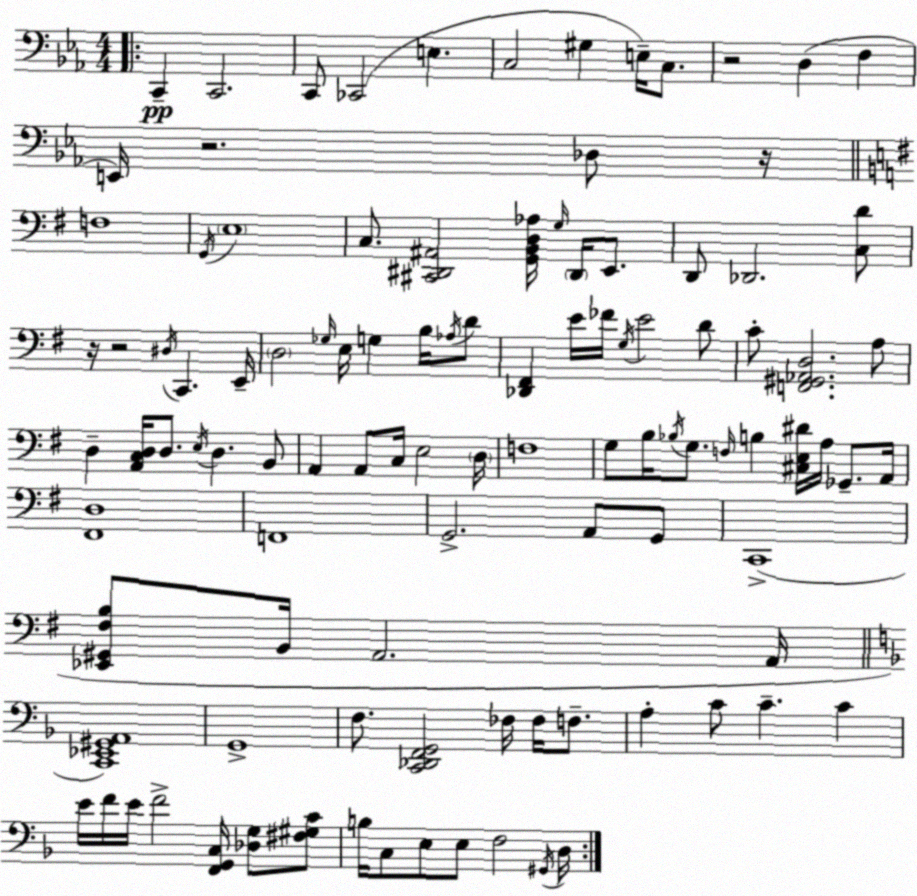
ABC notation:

X:1
T:
M:4/4
L:1/8
K:Cm clef=bass
|: !pp!!tenuto!C,,2 C,,6 | C,, (_C,,4 =E,3 | C,4 ^G,2 !tenuto!=E,/2) C,3/2 | z4 (D,2 F,2 |
=E,,/2) z6 _D, z/2 ||
K:G clef=bass
=F,8 | {/G,,/2} E,8 | C,3/2 [^C,,^D,,^A,,]4 [G,,B,,=D,_A,]/2 {G,/2} ^D,,/2 E,,3/2 | D,, _D,,6 [C,=D] |
z/2 z4 {/^D,/2} C,,3 !tenuto!E,,/2 | D,4 {_G,/2} E,/2 =G,2 B,/2 {/_A,/2} D | [_D,,F,,]2 E/2 _F/2 {/G,/2} E4 =D | .C [=F,,^G,,_A,,D,]6 =A, |
!tenuto!D,2 [A,,C,D,]/2 D,3/2 {/E,/2} D,3 B,, | A,,2 A,, C,/2 E,4 D,/2 | =F,8 | G, B,/2 {/_B,/2} G,3/2 {=F,/2} =B,2 [^C,E,^D]/2 A,/2 !tenuto!_G,,3/2 A,,/2 |
[F,,D,]8 | =F,,8 | !accent!G,,6 A,, G,, | (!accent!C,,8 |
[_E,,^G,,F,B,] B,,/2 A,,6 A,,/2 ||
K:F clef=bass
[C,,_E,,^G,,A,,]8) | !accent!G,,8 | F,3/2 [C,,_D,,F,,G,,]4 _F,/2 _F,/2 !tenuto!=F,3/2 | .A,2 C !tenuto!C3 C2 |
E/2 F/2 E/2 !accent!F4 [F,,G,,C,]/2 [_D,G,] [^F,^G,C] | =B,/2 C, E, E, F,4 {/^G,,/2} D,/2 :|